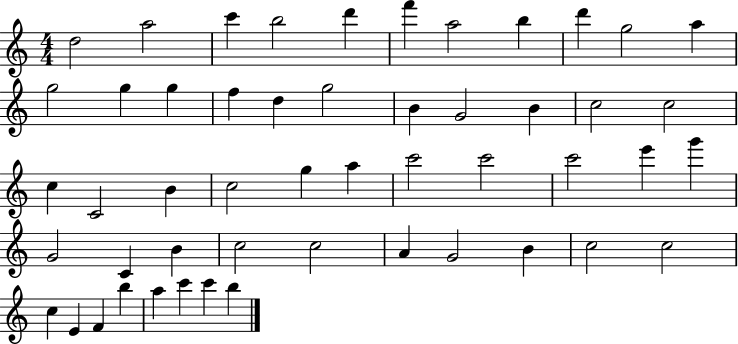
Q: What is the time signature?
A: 4/4